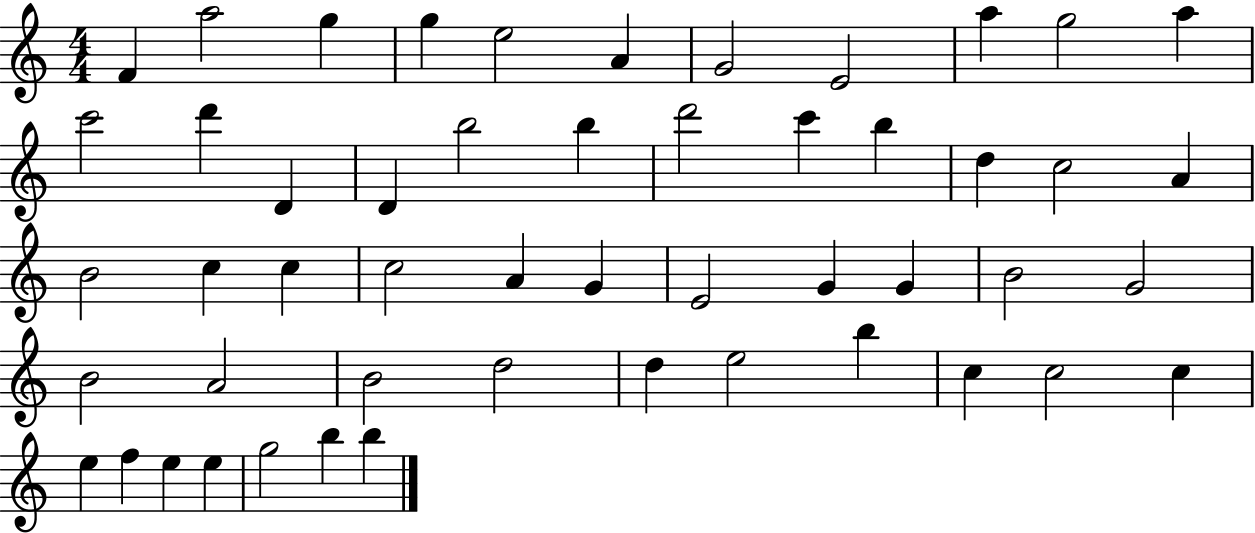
F4/q A5/h G5/q G5/q E5/h A4/q G4/h E4/h A5/q G5/h A5/q C6/h D6/q D4/q D4/q B5/h B5/q D6/h C6/q B5/q D5/q C5/h A4/q B4/h C5/q C5/q C5/h A4/q G4/q E4/h G4/q G4/q B4/h G4/h B4/h A4/h B4/h D5/h D5/q E5/h B5/q C5/q C5/h C5/q E5/q F5/q E5/q E5/q G5/h B5/q B5/q